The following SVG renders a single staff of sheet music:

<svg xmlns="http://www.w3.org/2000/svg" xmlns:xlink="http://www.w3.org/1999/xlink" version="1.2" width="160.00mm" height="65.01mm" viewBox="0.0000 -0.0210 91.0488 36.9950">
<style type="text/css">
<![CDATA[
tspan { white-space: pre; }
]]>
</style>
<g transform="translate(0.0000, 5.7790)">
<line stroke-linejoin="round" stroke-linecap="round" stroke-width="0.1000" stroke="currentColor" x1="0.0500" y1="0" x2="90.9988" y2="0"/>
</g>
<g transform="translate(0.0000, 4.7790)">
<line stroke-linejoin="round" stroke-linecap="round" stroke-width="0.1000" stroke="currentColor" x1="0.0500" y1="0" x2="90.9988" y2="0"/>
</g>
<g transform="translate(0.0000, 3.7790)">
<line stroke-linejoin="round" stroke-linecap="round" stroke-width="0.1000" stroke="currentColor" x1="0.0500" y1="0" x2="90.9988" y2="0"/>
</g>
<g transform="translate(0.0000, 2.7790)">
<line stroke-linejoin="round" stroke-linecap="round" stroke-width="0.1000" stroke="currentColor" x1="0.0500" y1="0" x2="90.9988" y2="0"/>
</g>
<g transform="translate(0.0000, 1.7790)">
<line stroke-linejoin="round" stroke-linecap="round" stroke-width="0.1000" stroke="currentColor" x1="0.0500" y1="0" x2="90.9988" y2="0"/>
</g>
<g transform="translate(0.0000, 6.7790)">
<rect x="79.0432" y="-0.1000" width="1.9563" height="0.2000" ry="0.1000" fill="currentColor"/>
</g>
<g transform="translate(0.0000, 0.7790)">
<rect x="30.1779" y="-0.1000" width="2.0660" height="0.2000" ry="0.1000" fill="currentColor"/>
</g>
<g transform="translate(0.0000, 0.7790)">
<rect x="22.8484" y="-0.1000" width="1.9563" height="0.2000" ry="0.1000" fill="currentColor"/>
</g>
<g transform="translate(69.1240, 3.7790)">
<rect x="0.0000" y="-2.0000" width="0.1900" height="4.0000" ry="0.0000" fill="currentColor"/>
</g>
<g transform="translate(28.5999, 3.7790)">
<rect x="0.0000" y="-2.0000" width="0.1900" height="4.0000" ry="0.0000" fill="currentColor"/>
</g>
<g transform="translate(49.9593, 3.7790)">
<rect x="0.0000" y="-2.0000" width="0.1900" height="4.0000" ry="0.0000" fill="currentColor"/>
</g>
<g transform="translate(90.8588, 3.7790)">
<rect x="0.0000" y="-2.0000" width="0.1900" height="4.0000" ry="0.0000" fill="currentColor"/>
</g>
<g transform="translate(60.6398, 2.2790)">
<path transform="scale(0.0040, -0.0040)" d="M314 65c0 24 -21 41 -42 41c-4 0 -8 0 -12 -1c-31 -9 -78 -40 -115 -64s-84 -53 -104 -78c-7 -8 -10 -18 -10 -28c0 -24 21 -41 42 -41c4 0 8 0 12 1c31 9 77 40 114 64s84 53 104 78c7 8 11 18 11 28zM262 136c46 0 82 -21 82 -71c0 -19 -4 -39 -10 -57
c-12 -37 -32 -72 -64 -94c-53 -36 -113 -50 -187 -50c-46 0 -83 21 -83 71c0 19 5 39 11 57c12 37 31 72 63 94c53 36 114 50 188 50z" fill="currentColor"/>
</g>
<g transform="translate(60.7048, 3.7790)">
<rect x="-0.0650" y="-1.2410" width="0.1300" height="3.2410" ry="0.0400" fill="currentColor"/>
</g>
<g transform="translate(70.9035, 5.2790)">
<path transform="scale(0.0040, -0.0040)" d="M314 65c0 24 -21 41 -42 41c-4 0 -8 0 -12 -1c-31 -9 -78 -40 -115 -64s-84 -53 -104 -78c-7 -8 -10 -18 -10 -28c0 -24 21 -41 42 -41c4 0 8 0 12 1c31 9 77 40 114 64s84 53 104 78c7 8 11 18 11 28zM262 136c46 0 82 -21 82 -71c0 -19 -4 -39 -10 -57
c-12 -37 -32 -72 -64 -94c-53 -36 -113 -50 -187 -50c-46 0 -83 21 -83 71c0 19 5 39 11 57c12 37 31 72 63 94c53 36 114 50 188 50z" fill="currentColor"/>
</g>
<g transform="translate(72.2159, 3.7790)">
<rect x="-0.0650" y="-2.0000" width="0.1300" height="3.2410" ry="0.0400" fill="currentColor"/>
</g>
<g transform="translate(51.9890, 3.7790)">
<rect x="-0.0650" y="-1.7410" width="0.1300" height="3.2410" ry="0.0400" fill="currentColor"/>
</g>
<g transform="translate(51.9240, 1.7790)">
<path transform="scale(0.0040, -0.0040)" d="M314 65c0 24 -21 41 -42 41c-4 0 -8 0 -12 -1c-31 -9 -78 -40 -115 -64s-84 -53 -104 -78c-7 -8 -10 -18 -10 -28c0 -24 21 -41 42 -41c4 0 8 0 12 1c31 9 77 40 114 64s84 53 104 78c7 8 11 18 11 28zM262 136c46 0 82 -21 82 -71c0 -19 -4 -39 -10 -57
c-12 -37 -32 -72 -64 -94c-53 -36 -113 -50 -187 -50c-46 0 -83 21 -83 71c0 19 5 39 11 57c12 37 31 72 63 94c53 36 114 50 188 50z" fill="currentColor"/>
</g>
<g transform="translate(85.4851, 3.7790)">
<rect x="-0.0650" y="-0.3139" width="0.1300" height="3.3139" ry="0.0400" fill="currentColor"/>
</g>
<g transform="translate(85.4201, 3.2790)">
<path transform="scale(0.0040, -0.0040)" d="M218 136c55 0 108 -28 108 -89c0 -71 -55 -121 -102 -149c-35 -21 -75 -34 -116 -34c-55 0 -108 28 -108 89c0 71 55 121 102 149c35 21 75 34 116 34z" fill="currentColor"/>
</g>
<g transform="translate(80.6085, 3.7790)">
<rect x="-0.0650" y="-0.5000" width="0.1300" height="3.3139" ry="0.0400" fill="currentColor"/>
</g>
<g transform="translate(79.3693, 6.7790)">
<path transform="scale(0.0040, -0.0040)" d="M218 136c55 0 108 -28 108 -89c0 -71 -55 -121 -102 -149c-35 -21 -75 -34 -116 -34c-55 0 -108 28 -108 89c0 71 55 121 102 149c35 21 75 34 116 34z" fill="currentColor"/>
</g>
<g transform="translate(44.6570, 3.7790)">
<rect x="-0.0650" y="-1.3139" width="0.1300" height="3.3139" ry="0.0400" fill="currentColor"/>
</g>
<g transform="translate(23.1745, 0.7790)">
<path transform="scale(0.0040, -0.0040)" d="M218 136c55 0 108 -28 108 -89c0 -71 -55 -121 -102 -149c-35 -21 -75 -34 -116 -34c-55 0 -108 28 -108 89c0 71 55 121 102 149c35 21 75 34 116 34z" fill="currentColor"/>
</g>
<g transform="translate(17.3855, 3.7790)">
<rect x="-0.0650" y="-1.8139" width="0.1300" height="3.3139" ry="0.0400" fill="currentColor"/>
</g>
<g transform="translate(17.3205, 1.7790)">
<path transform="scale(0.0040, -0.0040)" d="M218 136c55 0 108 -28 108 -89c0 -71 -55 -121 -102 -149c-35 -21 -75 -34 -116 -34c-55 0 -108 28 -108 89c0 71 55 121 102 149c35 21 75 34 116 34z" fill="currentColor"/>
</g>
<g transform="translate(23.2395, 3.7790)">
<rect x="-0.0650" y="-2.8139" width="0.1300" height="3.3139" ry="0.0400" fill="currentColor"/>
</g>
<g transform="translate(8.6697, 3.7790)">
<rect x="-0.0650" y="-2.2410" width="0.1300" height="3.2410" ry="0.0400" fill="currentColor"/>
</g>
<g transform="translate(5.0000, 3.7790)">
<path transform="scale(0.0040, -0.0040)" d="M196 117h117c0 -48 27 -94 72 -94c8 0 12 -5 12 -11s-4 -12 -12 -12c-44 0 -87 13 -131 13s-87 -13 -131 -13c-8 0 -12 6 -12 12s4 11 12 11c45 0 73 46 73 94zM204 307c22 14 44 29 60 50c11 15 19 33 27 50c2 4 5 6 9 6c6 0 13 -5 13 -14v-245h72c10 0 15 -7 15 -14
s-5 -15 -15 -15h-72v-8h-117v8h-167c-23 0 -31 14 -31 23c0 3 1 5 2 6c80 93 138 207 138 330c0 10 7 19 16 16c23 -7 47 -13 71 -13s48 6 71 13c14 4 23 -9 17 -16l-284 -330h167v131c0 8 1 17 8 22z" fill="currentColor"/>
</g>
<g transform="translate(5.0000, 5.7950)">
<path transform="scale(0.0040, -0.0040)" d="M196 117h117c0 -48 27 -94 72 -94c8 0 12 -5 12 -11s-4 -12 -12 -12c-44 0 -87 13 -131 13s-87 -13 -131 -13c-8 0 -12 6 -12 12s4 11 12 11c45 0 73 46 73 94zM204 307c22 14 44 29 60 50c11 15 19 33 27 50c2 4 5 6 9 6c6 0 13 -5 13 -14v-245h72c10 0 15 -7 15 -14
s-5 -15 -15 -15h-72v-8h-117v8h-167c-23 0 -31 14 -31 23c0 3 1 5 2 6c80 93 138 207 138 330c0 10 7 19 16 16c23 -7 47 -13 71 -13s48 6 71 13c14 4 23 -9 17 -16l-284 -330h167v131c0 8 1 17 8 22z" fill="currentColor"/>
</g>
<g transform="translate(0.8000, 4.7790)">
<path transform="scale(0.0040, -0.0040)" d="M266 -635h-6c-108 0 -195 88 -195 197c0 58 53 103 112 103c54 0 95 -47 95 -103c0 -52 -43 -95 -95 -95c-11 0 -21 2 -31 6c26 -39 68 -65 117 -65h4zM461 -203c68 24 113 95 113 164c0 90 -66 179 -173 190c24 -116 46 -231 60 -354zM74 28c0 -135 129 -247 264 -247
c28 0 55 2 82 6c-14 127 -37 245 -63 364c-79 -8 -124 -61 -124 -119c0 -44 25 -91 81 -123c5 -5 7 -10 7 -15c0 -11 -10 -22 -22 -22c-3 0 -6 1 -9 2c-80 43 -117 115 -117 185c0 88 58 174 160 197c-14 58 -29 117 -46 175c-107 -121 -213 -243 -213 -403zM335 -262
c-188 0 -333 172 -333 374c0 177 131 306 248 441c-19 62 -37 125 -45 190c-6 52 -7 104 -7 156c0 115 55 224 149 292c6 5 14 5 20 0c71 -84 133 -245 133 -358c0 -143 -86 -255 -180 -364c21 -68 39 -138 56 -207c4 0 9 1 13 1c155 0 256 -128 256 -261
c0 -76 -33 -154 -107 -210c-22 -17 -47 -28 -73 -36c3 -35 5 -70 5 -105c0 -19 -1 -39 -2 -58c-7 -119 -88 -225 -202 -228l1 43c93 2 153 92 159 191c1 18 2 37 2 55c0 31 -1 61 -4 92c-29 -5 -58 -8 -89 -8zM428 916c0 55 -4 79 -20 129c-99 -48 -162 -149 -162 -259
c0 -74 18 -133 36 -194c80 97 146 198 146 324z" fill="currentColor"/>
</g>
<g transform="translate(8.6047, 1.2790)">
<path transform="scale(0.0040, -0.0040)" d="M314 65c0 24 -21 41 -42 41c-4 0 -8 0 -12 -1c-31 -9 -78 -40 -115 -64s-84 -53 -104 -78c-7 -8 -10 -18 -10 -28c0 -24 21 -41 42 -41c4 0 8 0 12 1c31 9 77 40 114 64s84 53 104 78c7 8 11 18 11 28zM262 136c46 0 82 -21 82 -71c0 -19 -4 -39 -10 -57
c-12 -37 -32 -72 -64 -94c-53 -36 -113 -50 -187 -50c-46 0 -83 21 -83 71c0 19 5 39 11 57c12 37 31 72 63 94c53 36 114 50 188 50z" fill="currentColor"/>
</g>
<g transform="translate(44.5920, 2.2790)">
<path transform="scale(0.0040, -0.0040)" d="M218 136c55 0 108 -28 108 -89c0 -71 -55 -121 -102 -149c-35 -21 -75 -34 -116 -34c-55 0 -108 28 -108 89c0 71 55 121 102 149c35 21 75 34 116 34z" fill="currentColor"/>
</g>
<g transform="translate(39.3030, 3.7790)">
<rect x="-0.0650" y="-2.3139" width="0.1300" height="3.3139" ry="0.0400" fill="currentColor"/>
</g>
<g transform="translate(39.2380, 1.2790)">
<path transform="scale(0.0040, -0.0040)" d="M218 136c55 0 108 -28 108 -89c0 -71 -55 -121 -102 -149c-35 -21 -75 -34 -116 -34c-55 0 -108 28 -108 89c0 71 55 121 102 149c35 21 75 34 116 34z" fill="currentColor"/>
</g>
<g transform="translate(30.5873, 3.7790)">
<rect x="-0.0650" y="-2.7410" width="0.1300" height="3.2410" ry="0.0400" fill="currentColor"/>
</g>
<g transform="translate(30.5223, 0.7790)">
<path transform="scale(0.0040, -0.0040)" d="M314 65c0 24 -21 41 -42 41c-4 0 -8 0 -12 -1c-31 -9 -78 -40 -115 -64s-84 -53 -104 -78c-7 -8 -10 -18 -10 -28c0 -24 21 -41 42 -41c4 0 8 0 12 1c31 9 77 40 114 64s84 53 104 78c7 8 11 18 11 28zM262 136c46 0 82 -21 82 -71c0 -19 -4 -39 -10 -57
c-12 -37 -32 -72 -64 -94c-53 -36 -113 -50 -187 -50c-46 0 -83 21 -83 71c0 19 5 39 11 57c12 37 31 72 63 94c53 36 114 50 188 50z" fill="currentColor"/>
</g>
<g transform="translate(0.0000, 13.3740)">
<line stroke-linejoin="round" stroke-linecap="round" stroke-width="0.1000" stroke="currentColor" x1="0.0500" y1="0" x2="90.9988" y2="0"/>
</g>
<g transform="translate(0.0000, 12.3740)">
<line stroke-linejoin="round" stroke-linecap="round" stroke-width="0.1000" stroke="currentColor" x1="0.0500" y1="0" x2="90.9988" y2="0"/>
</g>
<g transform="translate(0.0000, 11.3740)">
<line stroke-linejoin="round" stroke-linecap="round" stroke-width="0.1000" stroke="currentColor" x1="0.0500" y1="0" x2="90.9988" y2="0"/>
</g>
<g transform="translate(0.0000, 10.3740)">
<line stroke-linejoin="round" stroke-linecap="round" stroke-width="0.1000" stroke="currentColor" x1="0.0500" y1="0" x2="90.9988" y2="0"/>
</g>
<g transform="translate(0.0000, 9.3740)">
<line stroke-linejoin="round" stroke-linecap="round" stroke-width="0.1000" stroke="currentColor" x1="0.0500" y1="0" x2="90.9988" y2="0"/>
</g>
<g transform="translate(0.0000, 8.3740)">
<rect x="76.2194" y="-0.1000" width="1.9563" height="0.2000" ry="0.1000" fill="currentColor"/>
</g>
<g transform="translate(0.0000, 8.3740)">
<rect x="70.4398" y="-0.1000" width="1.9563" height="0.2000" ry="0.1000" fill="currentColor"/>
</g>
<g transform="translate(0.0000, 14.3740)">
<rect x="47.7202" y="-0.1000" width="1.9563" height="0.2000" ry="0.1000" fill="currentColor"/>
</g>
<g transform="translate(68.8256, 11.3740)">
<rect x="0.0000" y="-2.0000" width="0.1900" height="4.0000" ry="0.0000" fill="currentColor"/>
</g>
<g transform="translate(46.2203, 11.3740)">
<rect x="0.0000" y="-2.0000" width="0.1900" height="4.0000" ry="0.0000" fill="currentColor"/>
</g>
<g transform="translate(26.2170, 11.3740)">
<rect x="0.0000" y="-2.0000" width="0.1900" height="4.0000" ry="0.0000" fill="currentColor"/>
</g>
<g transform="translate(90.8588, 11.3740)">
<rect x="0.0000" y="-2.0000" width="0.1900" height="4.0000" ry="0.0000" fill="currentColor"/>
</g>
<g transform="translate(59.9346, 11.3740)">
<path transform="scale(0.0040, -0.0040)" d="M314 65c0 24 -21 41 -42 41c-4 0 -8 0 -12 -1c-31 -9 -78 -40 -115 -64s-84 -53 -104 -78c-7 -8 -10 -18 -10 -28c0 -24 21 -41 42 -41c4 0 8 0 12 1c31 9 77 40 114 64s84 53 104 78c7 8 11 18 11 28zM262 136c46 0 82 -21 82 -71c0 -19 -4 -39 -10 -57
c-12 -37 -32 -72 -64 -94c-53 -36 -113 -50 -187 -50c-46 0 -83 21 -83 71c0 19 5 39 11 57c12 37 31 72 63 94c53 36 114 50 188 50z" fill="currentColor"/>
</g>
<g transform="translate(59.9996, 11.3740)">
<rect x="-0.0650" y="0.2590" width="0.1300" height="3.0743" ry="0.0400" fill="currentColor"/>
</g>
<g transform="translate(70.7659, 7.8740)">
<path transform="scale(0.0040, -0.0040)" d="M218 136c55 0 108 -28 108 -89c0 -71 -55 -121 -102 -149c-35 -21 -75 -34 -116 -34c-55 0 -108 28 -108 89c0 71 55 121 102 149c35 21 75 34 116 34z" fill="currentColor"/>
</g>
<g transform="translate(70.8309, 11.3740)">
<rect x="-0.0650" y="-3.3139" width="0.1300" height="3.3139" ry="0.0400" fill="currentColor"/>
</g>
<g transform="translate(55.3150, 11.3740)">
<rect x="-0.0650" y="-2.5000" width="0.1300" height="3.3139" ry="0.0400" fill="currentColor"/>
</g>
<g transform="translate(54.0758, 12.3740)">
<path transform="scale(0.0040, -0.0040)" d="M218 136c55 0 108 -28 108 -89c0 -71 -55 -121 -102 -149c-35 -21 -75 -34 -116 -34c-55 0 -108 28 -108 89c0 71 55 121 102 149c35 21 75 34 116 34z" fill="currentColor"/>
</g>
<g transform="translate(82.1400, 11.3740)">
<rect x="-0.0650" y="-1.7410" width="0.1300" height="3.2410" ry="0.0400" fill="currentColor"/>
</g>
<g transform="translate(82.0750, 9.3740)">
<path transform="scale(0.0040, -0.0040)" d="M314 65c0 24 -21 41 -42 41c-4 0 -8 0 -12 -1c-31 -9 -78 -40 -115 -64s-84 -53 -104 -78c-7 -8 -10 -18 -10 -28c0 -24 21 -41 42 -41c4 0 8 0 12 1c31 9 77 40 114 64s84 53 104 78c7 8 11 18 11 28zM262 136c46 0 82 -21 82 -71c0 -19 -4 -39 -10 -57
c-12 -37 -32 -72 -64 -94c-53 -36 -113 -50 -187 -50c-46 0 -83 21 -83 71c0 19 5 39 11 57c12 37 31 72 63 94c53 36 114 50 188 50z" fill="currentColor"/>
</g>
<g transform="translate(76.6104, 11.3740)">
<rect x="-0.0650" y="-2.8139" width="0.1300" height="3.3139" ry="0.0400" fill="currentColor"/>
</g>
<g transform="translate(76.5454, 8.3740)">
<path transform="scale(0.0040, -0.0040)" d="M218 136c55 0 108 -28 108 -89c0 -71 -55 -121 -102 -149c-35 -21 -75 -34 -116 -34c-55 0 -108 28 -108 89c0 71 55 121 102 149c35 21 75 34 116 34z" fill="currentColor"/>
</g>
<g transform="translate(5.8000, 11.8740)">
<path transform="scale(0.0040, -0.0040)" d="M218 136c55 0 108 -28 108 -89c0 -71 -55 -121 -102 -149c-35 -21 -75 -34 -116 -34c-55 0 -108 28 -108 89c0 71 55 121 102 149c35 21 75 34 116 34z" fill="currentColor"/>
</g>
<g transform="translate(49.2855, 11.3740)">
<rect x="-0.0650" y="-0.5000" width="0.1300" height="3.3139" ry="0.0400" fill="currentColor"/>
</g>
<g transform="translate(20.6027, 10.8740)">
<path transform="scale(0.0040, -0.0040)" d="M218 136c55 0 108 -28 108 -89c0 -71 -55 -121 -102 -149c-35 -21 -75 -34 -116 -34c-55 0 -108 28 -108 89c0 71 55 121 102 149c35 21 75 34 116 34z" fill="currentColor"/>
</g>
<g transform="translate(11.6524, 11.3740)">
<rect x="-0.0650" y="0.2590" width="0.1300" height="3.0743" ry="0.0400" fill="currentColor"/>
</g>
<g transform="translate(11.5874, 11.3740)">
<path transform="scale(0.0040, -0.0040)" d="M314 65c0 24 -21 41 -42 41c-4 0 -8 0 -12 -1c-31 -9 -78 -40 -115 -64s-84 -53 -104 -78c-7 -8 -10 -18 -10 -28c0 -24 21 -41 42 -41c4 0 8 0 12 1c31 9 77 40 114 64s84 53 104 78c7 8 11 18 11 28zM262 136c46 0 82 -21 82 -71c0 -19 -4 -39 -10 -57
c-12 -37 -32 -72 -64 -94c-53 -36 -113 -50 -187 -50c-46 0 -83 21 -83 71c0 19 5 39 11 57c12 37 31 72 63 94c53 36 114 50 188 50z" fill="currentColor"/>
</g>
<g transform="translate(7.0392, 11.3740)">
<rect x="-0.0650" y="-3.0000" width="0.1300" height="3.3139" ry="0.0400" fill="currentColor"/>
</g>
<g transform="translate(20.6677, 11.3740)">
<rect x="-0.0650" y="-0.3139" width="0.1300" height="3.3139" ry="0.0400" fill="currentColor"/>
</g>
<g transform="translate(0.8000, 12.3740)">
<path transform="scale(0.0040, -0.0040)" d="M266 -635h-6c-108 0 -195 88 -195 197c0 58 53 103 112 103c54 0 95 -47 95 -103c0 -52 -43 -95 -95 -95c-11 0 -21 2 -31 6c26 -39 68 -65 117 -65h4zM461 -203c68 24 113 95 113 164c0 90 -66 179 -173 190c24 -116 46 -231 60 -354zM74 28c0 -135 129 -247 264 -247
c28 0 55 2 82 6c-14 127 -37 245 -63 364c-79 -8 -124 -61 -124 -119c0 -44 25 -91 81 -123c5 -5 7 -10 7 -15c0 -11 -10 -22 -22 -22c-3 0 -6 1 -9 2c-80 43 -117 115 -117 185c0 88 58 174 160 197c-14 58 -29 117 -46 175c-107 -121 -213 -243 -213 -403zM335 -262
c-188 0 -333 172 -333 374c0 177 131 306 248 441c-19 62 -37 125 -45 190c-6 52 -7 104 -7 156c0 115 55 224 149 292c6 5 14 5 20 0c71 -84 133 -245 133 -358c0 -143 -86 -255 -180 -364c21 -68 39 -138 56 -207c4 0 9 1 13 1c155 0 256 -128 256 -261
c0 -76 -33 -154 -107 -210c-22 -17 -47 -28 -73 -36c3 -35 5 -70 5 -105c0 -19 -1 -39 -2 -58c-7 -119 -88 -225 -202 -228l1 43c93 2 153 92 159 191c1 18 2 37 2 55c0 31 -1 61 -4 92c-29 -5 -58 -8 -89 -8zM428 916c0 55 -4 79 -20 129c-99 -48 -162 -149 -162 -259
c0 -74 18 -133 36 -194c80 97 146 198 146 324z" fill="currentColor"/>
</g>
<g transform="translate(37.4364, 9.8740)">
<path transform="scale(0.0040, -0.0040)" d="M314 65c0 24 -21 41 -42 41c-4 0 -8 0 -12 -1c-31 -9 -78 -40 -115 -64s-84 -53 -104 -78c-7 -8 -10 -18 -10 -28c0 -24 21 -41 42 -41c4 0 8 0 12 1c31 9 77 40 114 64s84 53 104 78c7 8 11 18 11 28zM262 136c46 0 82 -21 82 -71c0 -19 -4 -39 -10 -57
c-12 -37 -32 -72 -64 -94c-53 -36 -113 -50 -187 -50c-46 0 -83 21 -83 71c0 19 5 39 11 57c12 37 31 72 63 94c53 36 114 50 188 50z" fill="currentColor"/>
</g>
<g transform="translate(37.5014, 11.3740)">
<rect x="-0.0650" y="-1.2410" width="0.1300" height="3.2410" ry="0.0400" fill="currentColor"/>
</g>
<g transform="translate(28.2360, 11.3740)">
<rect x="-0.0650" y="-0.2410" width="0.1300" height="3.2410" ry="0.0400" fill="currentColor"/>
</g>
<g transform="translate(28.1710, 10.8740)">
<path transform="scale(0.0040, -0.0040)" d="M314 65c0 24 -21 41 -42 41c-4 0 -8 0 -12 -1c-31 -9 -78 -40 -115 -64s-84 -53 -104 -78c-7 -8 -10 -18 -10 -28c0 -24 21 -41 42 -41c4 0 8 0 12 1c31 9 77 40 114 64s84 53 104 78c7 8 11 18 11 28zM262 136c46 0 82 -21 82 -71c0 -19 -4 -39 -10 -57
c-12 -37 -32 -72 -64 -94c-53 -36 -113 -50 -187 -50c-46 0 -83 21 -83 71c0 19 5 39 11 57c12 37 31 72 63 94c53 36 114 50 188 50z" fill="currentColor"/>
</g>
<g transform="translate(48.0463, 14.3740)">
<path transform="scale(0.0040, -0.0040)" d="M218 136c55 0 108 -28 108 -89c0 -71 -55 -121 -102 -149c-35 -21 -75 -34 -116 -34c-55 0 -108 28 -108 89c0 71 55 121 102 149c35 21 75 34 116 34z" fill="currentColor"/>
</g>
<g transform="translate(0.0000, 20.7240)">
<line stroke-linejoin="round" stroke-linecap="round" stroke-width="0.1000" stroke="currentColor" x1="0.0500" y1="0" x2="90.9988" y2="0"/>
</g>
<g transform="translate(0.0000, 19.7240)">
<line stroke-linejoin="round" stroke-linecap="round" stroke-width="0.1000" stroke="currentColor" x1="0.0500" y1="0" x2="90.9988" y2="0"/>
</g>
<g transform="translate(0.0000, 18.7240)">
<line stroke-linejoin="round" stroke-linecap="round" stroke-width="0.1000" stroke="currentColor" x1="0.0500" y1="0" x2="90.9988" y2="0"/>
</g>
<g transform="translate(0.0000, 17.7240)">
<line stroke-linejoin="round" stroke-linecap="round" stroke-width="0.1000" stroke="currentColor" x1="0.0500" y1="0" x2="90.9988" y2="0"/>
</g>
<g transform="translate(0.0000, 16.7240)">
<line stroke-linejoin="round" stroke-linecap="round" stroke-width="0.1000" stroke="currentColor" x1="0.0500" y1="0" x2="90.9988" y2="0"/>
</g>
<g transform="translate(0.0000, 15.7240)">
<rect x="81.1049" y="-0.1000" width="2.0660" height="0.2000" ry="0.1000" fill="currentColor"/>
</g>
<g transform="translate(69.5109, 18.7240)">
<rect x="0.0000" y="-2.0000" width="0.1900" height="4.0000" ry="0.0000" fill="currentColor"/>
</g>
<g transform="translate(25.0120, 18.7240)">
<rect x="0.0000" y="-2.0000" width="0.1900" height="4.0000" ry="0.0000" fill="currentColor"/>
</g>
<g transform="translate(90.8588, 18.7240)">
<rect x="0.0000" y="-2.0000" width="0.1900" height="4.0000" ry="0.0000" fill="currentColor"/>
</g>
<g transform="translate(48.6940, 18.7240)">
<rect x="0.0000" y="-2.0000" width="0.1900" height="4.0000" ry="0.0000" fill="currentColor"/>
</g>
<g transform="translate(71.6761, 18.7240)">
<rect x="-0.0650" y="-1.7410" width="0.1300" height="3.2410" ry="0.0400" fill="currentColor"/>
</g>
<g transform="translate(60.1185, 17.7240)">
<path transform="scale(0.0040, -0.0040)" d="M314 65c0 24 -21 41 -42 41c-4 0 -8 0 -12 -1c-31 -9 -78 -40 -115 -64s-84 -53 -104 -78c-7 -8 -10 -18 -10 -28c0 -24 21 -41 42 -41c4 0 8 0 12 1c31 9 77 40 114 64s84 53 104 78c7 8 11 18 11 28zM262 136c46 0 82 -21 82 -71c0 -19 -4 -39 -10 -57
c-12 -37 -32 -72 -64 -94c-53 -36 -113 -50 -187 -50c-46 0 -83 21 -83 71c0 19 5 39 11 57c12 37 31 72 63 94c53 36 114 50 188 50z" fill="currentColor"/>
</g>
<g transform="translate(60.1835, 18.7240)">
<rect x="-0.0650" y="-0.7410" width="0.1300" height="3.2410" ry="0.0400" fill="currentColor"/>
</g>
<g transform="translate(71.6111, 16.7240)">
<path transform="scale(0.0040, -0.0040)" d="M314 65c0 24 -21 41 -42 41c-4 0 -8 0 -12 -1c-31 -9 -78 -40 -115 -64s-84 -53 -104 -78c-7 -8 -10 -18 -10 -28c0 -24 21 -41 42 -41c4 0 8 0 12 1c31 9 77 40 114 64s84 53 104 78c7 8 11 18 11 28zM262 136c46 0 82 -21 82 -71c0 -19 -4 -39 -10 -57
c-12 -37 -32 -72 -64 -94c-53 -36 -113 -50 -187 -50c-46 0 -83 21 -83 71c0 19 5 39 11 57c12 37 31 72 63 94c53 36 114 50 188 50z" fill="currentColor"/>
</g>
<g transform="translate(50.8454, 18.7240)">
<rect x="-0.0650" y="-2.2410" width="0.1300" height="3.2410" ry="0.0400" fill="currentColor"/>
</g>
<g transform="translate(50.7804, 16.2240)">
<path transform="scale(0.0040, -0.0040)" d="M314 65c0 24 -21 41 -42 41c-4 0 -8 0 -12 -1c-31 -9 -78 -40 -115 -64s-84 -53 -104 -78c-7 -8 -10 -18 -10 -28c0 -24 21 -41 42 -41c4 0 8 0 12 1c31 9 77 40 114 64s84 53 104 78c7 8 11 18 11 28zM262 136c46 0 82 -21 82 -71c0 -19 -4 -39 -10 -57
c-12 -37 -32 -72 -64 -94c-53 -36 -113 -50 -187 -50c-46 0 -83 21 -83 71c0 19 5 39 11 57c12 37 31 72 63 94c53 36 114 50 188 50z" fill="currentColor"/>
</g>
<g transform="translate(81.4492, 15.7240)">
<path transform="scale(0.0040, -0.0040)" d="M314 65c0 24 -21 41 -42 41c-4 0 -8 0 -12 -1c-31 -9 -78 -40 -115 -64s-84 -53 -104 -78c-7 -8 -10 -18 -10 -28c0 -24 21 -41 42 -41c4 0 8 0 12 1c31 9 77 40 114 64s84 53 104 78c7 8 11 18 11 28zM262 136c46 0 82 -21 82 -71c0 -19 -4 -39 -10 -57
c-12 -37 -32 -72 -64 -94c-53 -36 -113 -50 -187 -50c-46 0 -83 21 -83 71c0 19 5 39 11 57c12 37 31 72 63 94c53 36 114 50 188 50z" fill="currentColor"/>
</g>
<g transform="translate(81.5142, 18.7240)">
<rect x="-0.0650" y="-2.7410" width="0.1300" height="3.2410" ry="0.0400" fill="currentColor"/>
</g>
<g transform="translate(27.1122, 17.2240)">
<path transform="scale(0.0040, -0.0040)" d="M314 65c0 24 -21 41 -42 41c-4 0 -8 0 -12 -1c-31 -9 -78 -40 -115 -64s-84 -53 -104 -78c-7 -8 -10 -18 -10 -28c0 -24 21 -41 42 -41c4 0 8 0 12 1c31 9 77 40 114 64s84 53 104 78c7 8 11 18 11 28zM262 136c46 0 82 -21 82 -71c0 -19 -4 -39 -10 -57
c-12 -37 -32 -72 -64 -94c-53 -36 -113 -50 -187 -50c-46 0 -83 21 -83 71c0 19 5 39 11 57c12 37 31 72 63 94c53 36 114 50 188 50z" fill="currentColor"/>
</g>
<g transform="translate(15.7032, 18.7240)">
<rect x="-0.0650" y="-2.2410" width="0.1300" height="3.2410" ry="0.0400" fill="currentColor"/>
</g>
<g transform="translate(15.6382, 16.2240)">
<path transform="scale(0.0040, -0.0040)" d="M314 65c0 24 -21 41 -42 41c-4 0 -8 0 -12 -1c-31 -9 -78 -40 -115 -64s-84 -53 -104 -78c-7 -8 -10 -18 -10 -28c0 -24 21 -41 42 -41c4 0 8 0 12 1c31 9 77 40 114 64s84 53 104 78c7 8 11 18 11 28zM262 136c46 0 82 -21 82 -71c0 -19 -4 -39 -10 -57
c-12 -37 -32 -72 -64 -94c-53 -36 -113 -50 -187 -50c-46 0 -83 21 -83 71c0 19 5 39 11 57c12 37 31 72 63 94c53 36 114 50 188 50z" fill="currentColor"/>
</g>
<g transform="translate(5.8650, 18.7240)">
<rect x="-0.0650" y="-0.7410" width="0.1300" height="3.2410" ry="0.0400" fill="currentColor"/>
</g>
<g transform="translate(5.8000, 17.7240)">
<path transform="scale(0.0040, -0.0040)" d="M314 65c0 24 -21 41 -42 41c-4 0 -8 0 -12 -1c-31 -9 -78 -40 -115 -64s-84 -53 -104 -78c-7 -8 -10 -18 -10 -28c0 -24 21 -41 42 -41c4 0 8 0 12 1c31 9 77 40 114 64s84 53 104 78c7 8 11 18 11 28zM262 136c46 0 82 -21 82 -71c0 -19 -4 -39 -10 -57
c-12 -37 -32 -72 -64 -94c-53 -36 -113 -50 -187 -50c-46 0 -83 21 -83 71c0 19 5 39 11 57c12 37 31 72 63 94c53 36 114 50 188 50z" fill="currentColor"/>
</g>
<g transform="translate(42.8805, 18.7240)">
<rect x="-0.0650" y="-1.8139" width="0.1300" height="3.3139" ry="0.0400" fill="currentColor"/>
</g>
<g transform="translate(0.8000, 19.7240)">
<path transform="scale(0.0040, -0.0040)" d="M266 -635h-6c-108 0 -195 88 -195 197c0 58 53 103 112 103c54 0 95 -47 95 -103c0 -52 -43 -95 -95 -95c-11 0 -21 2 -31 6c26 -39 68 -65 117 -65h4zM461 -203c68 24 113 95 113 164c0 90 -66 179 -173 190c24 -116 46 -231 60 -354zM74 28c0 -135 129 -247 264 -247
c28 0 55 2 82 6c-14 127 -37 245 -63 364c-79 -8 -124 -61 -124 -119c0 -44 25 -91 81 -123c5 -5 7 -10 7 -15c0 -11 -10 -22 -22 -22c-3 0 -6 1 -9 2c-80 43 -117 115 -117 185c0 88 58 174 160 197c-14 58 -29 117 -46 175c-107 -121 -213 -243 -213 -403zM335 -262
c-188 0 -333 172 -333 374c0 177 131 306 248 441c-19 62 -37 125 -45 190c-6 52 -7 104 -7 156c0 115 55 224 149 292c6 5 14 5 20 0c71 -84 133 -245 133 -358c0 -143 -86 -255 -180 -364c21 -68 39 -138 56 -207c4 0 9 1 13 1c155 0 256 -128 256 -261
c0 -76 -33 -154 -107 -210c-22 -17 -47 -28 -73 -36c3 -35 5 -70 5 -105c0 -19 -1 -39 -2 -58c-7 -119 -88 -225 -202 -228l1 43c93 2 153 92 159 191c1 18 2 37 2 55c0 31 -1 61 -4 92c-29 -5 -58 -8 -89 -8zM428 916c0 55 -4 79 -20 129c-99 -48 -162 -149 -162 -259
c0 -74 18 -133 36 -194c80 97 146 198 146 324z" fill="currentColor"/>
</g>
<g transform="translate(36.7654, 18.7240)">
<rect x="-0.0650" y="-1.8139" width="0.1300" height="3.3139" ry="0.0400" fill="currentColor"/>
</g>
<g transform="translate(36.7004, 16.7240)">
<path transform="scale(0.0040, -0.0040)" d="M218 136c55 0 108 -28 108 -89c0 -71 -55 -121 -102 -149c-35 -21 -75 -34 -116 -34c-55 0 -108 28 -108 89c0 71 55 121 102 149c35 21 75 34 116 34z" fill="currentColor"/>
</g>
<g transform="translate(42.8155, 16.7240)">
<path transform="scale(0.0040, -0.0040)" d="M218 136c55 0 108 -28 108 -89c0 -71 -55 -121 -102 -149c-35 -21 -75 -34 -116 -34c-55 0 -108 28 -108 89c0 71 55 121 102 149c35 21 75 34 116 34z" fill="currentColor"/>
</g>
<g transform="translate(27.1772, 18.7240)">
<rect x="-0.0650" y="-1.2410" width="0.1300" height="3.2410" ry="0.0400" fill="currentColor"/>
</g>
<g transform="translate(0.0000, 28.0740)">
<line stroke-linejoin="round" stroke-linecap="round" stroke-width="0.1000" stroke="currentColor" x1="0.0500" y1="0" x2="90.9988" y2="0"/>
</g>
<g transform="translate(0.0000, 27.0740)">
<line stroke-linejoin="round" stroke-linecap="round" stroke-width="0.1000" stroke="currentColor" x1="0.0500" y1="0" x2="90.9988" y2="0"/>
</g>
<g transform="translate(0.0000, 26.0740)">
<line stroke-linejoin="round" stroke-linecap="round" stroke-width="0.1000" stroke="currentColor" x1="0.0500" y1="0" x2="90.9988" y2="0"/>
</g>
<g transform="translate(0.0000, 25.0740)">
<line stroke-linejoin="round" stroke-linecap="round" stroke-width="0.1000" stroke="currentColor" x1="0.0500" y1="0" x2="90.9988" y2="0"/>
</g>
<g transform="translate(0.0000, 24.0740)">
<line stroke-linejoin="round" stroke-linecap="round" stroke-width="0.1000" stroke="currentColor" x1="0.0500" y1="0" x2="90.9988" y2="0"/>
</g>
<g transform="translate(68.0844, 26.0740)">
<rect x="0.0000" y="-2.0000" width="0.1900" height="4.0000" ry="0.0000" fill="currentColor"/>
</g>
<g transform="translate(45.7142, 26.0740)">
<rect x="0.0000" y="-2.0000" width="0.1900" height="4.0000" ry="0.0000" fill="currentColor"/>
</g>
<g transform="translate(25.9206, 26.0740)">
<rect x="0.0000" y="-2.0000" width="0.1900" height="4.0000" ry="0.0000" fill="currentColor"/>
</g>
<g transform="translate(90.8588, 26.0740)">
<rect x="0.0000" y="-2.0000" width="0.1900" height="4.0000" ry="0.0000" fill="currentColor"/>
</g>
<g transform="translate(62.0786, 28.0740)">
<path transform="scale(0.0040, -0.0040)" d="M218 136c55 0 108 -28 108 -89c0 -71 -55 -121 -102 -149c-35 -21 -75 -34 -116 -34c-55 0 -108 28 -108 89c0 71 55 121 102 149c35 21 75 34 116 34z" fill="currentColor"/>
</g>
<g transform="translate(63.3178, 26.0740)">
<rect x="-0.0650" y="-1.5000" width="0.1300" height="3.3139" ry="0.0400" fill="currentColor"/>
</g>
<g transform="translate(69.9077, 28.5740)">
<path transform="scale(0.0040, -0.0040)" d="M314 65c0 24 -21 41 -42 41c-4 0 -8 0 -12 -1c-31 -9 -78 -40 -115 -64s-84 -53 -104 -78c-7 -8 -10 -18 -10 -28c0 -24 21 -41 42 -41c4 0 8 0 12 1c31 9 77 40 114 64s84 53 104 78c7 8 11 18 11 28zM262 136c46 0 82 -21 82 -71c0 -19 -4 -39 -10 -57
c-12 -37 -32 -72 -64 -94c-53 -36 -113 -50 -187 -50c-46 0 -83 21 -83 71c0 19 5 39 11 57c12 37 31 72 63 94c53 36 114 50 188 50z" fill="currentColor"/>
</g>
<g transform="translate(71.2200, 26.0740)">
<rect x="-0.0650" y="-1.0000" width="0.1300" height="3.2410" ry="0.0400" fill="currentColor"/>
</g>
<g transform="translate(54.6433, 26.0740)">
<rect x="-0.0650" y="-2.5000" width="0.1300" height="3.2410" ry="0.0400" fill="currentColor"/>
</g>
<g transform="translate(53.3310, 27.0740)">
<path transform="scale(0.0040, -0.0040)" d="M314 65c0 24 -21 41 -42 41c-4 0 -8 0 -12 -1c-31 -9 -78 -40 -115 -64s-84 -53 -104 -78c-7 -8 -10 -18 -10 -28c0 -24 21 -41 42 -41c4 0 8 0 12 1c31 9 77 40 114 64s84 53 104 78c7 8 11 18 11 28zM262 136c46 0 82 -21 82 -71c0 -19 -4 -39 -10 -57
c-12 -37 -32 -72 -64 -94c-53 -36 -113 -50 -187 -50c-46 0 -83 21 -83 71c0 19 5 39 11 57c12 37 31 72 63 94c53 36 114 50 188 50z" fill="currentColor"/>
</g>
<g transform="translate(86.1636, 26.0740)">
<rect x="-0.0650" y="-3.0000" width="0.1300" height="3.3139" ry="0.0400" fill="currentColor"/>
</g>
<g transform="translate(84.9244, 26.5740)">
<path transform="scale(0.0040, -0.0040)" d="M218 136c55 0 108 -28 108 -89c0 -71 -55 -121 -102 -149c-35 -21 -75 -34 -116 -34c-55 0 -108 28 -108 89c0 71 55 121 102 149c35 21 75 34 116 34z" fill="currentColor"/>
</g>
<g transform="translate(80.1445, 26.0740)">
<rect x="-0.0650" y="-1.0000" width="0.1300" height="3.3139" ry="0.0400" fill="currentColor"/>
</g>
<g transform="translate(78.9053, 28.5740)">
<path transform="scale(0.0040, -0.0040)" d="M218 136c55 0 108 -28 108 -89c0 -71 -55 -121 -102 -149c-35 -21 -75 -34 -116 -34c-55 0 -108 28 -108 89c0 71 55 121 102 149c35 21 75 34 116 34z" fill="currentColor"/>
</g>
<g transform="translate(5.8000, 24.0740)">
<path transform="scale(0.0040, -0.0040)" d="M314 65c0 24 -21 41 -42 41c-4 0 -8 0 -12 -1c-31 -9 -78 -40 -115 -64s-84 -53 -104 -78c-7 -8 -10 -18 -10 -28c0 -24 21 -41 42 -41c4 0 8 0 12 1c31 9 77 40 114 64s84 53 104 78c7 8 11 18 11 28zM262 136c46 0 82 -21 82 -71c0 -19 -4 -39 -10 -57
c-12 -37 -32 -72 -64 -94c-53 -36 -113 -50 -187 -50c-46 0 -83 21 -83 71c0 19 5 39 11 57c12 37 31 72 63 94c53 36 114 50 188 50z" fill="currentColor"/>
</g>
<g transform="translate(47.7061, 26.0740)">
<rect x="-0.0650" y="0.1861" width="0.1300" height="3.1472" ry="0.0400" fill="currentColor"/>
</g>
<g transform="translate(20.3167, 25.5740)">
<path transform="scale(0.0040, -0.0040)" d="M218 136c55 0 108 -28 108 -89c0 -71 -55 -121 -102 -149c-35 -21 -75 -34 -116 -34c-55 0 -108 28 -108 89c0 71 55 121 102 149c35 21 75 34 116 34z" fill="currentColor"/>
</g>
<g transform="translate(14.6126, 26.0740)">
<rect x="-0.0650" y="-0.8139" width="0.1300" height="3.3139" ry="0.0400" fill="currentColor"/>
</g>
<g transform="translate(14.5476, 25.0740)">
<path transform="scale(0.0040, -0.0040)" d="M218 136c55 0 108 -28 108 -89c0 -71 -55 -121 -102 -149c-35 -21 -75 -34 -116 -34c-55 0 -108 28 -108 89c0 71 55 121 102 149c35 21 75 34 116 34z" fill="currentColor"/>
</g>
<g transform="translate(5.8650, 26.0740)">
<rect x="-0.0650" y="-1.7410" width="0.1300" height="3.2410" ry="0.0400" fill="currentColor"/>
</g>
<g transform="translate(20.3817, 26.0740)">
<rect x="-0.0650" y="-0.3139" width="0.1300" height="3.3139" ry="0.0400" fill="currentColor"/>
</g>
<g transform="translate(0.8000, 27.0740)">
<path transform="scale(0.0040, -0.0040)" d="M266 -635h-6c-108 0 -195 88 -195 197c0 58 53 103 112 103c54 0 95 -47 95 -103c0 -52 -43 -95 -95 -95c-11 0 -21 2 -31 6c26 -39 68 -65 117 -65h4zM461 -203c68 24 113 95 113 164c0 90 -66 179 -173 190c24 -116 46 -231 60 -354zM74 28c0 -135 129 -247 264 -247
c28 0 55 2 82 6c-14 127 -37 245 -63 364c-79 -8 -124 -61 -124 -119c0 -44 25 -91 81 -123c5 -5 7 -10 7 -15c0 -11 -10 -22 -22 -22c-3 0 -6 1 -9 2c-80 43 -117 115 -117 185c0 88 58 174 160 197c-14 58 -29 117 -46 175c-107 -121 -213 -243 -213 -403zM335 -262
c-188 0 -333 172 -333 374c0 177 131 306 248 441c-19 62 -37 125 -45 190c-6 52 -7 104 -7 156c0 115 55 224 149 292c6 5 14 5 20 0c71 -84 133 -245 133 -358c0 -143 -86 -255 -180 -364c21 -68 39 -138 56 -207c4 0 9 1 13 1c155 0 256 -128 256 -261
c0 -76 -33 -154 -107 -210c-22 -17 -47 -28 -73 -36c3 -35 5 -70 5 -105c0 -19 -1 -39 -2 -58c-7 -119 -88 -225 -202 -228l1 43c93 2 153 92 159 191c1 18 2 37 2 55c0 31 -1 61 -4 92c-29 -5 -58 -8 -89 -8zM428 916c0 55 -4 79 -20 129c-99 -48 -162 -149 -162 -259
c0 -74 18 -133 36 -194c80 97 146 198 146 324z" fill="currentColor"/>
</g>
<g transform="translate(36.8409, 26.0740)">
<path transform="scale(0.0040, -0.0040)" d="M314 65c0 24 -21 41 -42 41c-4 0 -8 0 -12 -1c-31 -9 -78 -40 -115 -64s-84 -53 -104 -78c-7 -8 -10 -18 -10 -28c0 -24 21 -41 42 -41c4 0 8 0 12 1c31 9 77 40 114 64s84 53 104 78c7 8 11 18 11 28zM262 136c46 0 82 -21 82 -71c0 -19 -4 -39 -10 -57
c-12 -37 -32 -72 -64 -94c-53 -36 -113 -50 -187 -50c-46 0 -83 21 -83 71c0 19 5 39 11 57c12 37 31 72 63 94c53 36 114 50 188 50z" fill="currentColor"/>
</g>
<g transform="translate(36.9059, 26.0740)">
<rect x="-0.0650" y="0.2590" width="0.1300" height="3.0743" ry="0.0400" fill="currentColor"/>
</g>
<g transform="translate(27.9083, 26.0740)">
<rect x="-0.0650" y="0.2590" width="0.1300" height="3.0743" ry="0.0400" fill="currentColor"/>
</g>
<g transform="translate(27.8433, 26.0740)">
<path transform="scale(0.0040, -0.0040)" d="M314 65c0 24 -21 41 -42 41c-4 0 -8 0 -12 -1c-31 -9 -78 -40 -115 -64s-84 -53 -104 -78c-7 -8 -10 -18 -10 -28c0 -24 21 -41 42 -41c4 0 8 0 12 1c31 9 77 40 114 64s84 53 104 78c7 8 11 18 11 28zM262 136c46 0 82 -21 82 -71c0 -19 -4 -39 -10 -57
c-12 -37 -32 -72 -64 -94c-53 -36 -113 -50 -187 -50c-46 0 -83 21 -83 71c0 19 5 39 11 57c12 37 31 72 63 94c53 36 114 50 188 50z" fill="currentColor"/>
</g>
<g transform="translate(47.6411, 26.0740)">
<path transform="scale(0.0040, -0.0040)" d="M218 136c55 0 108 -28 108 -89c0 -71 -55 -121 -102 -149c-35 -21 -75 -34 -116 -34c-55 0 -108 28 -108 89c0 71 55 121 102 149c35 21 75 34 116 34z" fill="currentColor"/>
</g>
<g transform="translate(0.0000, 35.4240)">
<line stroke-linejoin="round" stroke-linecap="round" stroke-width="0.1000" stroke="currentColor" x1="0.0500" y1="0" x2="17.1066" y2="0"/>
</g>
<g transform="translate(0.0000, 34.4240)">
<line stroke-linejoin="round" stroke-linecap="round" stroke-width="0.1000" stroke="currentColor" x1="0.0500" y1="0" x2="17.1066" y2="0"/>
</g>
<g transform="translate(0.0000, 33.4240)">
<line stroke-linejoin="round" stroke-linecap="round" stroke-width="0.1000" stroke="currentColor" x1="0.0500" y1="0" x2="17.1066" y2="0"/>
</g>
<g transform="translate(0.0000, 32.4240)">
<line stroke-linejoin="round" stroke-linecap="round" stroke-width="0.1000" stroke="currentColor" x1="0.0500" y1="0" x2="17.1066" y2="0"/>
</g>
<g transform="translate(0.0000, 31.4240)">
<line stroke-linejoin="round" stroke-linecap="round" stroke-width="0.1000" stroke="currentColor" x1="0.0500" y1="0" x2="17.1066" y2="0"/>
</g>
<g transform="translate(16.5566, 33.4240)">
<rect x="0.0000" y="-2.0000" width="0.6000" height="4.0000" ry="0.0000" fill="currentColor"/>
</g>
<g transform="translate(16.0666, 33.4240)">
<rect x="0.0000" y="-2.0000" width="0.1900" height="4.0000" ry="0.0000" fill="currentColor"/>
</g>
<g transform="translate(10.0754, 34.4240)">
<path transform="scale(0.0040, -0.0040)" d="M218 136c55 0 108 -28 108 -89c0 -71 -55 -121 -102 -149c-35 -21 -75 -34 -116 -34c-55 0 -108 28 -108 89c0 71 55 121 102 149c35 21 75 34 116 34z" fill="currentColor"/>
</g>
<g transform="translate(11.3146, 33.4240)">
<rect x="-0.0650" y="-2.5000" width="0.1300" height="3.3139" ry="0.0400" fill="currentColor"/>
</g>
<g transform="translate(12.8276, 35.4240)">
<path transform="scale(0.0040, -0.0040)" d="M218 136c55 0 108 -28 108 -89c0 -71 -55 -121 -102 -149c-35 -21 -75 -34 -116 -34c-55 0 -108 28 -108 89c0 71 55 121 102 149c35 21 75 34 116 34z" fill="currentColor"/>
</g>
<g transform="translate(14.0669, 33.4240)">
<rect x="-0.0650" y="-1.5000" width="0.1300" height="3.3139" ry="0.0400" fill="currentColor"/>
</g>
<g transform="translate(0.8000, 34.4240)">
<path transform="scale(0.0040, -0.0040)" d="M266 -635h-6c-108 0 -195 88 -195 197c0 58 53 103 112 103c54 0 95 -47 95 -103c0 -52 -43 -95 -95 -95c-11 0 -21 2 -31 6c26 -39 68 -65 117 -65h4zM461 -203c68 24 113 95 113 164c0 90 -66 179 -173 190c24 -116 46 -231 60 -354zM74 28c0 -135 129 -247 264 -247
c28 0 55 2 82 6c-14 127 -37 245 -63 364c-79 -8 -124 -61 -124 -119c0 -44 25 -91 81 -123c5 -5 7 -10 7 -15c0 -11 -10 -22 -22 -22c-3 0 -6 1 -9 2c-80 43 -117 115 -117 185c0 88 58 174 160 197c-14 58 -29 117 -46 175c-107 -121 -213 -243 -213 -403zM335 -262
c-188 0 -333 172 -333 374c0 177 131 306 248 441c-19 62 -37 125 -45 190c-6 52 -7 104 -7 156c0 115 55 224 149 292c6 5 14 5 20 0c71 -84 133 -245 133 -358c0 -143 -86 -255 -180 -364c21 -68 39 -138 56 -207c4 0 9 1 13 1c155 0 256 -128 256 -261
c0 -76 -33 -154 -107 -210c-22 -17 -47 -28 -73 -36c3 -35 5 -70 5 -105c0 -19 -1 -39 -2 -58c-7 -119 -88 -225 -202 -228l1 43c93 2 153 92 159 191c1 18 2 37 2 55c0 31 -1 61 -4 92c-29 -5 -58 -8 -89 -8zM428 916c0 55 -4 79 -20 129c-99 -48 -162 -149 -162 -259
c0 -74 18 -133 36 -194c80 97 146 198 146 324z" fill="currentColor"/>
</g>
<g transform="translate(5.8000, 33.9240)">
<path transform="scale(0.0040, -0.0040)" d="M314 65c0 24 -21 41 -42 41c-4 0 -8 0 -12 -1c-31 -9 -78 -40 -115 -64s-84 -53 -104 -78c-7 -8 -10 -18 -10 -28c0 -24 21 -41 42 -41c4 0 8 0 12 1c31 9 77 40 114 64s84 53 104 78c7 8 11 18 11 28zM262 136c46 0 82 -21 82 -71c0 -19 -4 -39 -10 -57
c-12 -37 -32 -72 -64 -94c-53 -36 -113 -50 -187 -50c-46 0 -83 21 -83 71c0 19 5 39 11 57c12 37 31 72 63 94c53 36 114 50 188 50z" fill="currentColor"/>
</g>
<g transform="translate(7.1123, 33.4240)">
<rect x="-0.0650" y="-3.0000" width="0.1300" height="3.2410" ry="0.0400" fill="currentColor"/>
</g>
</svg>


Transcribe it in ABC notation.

X:1
T:
M:4/4
L:1/8
K:C
g4 f2 a2 | a4 g2 e2 | f4 e4 | F4 C2 c2 |
A2 B4 c2 | c4 e4 | C2 G2 B4 | b2 a2 f4 |
d4 g4 | e4 f2 f2 | g4 d4 | f4 a4 |
f4 d2 c2 | B4 B4 | B2 G4 E2 | D4 D2 A2 |
A4 G2 E2 |]